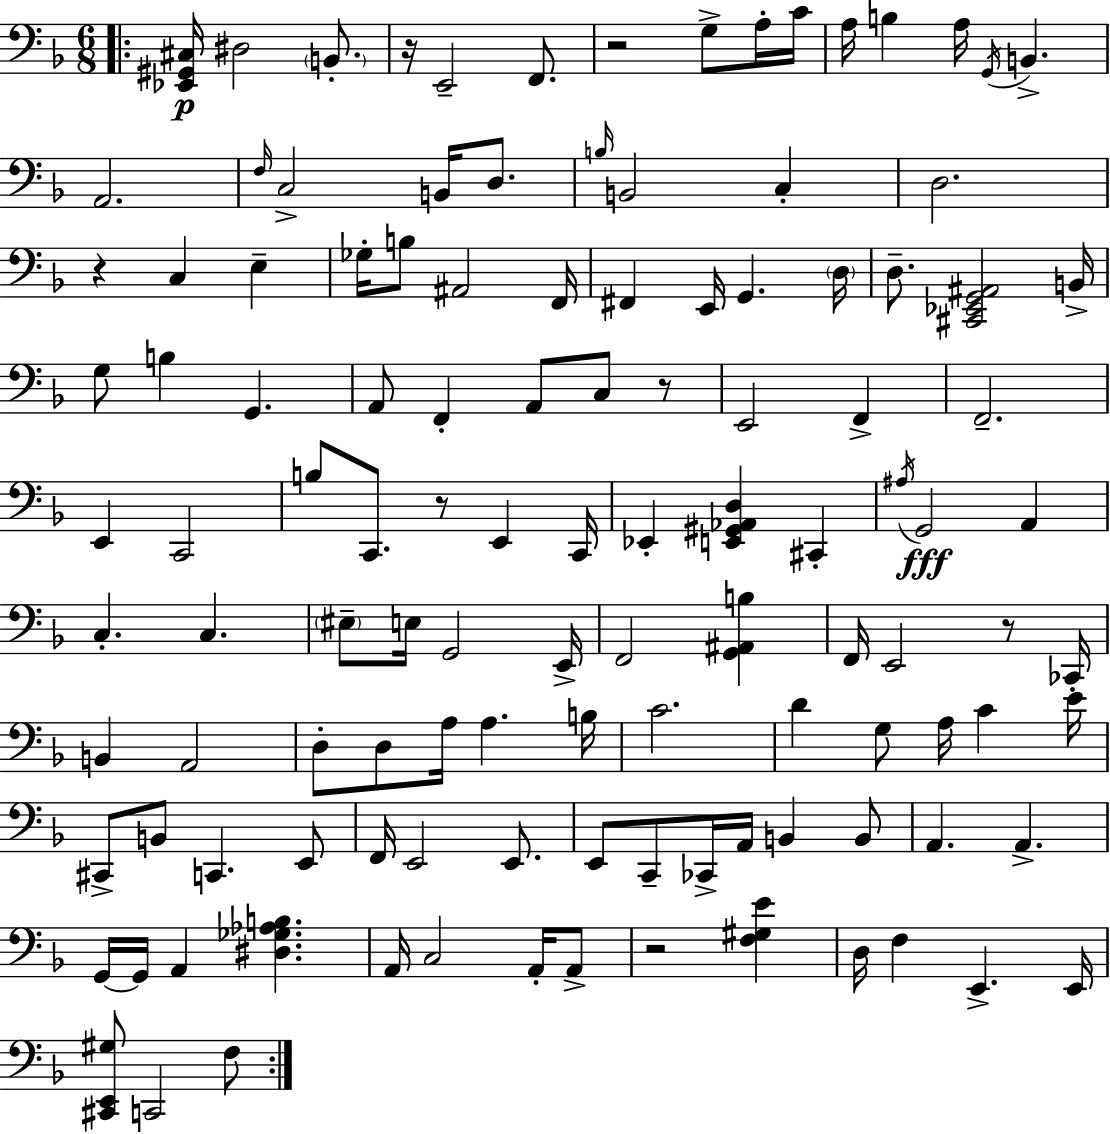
X:1
T:
M:6/8
L:1/8
K:Dm clef=bass
|: !p![_E,,^G,,^C,]/2 ^D,4 .=B,,3/2 | z/2 !tenuto!E,,4 F,,3/2 | z4 !accent!G, .A,/2 C/2 | A,/2 =B,2 A,/2 {/G,,/2} !accent!=B,,3 |
A,,6 | {F,/2} !accent!C,4 =B,,/2 D,3/2 | {=B,/2} =B,,4 .C,2 | D,6 |
z2 C,2 !tenuto!E,2 | ._G,/2 =B, ^A,,4 F,,/2 | ^F,,2 E,,/2 G,,3 D,/2 | !tenuto!D,3/2 [^C,,_E,,G,,^A,,]4 !accent!=B,,/2 |
G, =B,2 G,,3 | A,, .F,,2 A,, C, z | E,,4 !accent!F,,2 | !tenuto!F,,6 |
E,,2 C,,4 | =B, C,,3/2 z E,,2 C,,/2 | ._E,,2 [=E,,^G,,_A,,D,]2 .^C,,2 | {/^A,/2} !fff!G,,4 =A,,2 |
.C,3 C,3 | !tenuto!^E, =E,/2 G,,4 !accent!=E,,/2 | F,,4 [G,,^A,,=B,]2 | F,,/2 E,,4 z ._C,,/2 |
=B,,2 A,,4 | .D, D, A,/2 A,3 =B,/2 | C6 | D2 G, A,/2 C2 E/2 |
!accent!^C,, =B,, =C,,3 E,, | F,,/2 E,,4 E,,3/2 | E,, !tenuto!C,, !accent!_C,,/2 A,,/2 =B,,2 =B,, | A,,3 !accent!A,,3 |
G,,/2- G,,/2 A,,2 [^D,_G,_A,=B,]3 | A,,/2 C,4 .A,,/2 !accent!A,, | z4 [F,^G,E]2 | D,/2 F,2 !accent!E,,3 E,,/2 |
[^C,,E,,^G,] =C,,4 F, :|